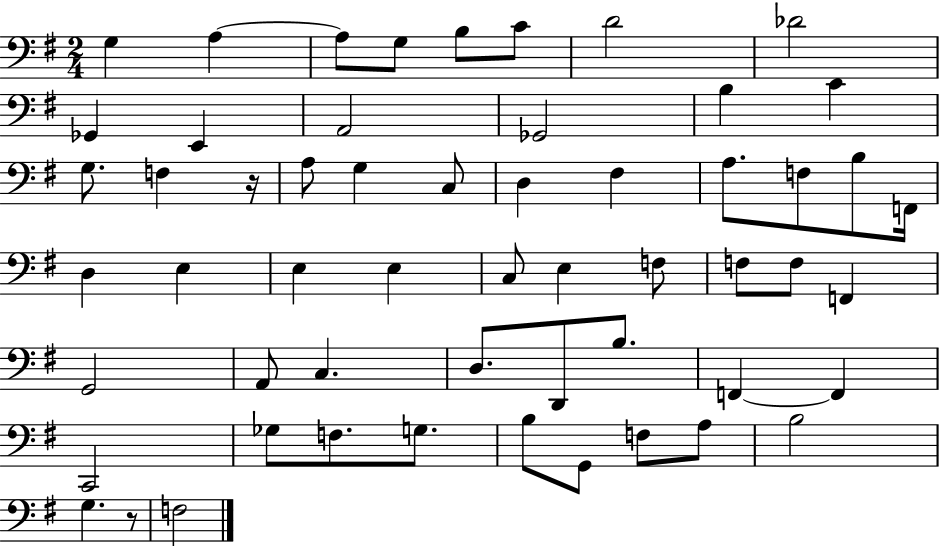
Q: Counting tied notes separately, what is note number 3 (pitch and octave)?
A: A3